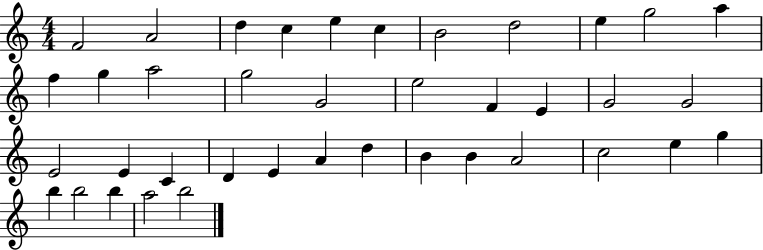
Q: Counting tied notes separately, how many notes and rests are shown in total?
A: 39